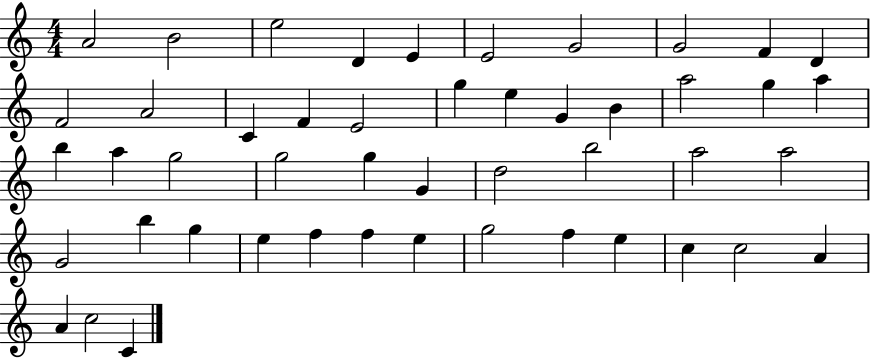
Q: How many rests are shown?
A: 0